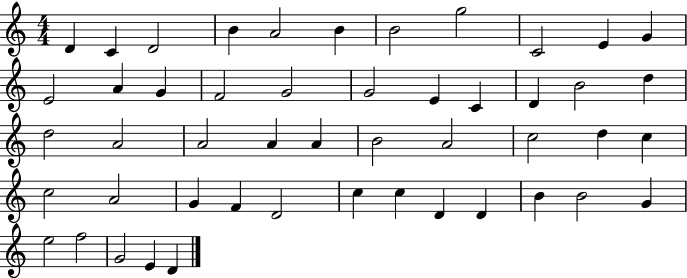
{
  \clef treble
  \numericTimeSignature
  \time 4/4
  \key c \major
  d'4 c'4 d'2 | b'4 a'2 b'4 | b'2 g''2 | c'2 e'4 g'4 | \break e'2 a'4 g'4 | f'2 g'2 | g'2 e'4 c'4 | d'4 b'2 d''4 | \break d''2 a'2 | a'2 a'4 a'4 | b'2 a'2 | c''2 d''4 c''4 | \break c''2 a'2 | g'4 f'4 d'2 | c''4 c''4 d'4 d'4 | b'4 b'2 g'4 | \break e''2 f''2 | g'2 e'4 d'4 | \bar "|."
}